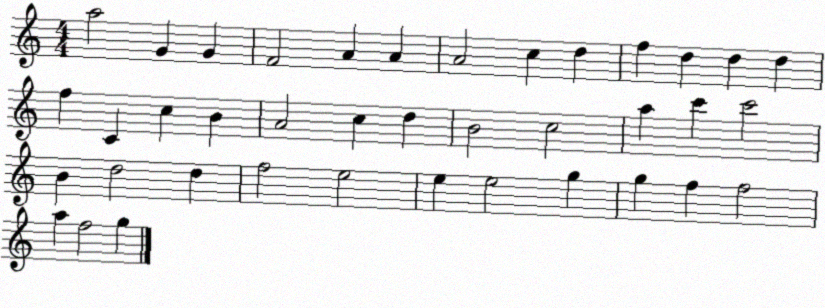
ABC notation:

X:1
T:
M:4/4
L:1/8
K:C
a4 G2 G2 | F4 A2 A2 | A4 c2 d2 | f2 d2 d2 d2 |
f2 C2 c2 B2 | A4 c2 d2 | B4 c4 | a2 c'2 c'4 |
B2 d4 d2 | f4 e4 | e2 e4 g2 | g2 f2 f4 |
a2 f4 g2 |]